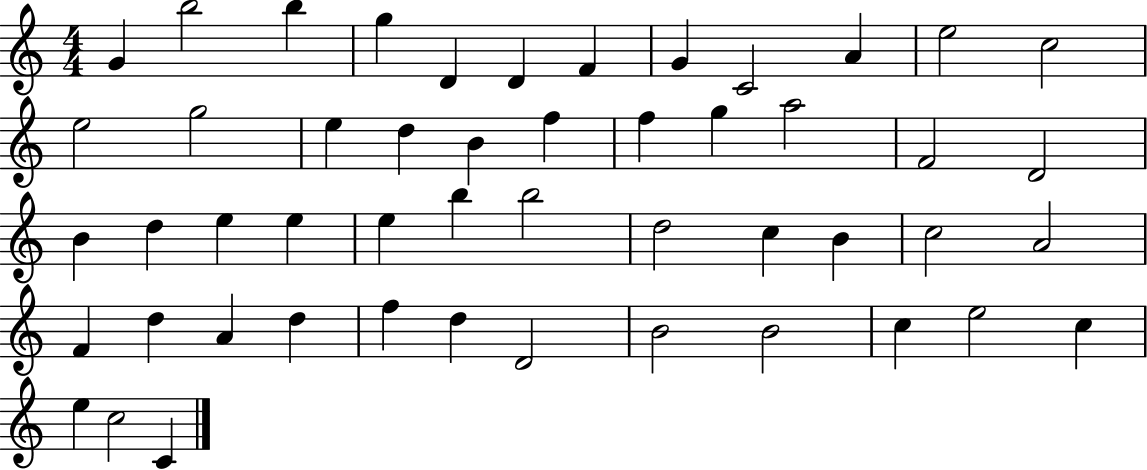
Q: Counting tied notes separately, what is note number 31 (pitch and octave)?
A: D5